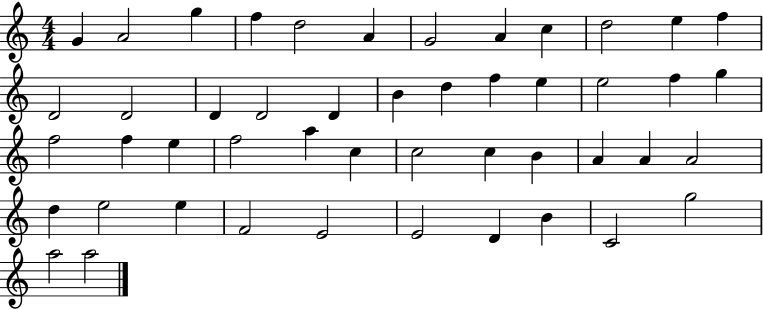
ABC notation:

X:1
T:
M:4/4
L:1/8
K:C
G2 A4 g2 | f2 d4 A2 | G4 A2 c2 | d4 e2 f2 |
D4 D4 | D2 D4 D2 | B2 d2 f2 e2 | e4 f2 g2 |
f4 f2 e2 | f4 a2 c2 | c4 c2 B2 | A2 A2 A4 |
d2 e4 e2 | F4 E4 | E4 D2 B2 | C4 g4 |
a4 a4 |]